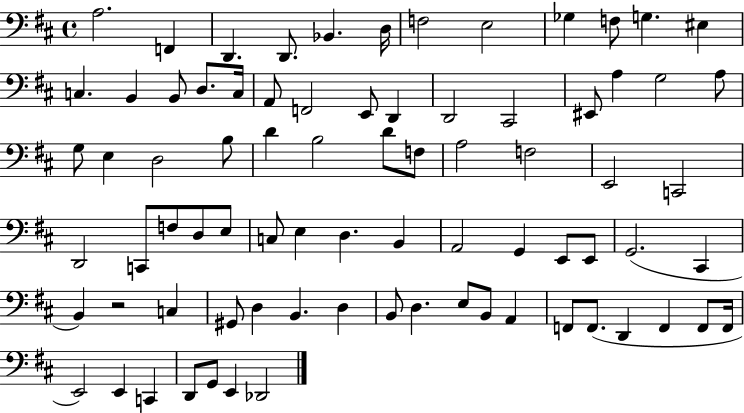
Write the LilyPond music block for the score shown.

{
  \clef bass
  \time 4/4
  \defaultTimeSignature
  \key d \major
  a2. f,4 | d,4. d,8. bes,4. d16 | f2 e2 | ges4 f8 g4. eis4 | \break c4. b,4 b,8 d8. c16 | a,8 f,2 e,8 d,4 | d,2 cis,2 | eis,8 a4 g2 a8 | \break g8 e4 d2 b8 | d'4 b2 d'8 f8 | a2 f2 | e,2 c,2 | \break d,2 c,8 f8 d8 e8 | c8 e4 d4. b,4 | a,2 g,4 e,8 e,8 | g,2.( cis,4 | \break b,4) r2 c4 | gis,8 d4 b,4. d4 | b,8 d4. e8 b,8 a,4 | f,8 f,8.( d,4 f,4 f,8 f,16 | \break e,2) e,4 c,4 | d,8 g,8 e,4 des,2 | \bar "|."
}